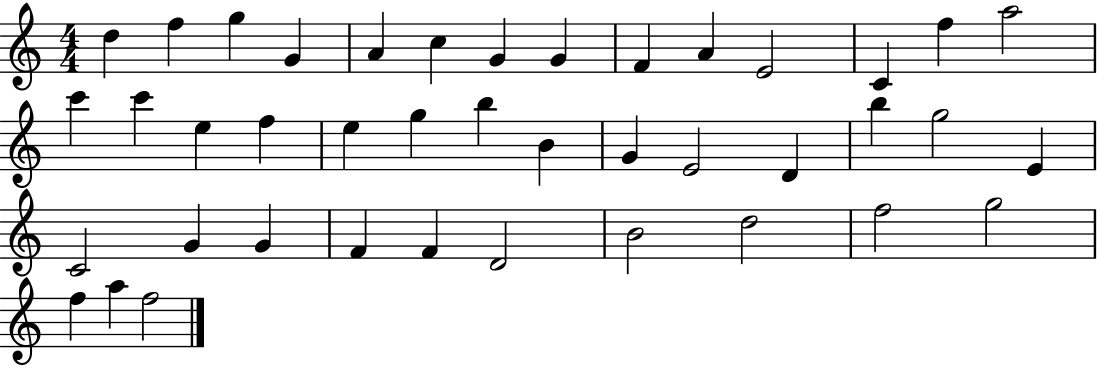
{
  \clef treble
  \numericTimeSignature
  \time 4/4
  \key c \major
  d''4 f''4 g''4 g'4 | a'4 c''4 g'4 g'4 | f'4 a'4 e'2 | c'4 f''4 a''2 | \break c'''4 c'''4 e''4 f''4 | e''4 g''4 b''4 b'4 | g'4 e'2 d'4 | b''4 g''2 e'4 | \break c'2 g'4 g'4 | f'4 f'4 d'2 | b'2 d''2 | f''2 g''2 | \break f''4 a''4 f''2 | \bar "|."
}